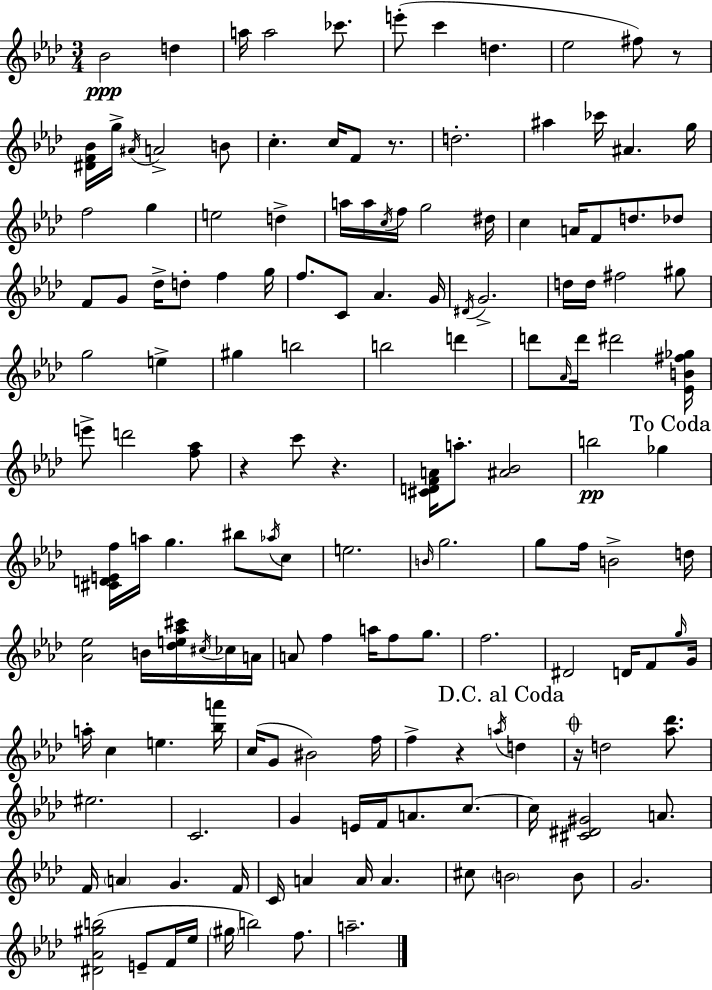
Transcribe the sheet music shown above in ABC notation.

X:1
T:
M:3/4
L:1/8
K:Ab
!ppp!B4 =d2 | =a/2 =a4 _c'3/2 | (.=e' c'2 =d3 | e4 ^f) z |
[^DFB]/2 !accent!g/2 {/^A/2} !accent!=A4 =B | .c3 c/2 F z3/2 | .=d6 | ^a2 _c'/2 ^A3 g/2 |
f4 g2 | =e4 !accent!=d2 | =a/2 =a/2 {/c/2} f/2 g4 ^d/2 | c2 =A/2 F =d3/2 _d |
F G !accent!d/2 .=d f2 g/2 | f3/2 C A3 G/2 | {/^D/2} !accent!G6 | =d/2 =d/2 ^f4 ^g |
g4 !accent!=e2 | ^g2 =b4 | =b4 =d'2 | =d' {A/2} =d'/2 ^d'4 [E=B^f_g]/2 |
!accent!=e' =d'4 [fa] | z2 c' z3 | [^C=DF=A]/2 .=a3/2 [^AB]4 | !pp!=b4 _g2 "^To Coda"|
[^C=D=Ef]/2 =a/2 g3 ^b {/_a/2} =c | =e6 | {=B/2} g6 | g f/2 !accent!=B4 =d/2 |
[Ae]4 =B/2 [d=ea^c']/2 {/^c/2} _c/2 =A/2 | =A f2 =a/2 f g3/2 | f6 | ^D4 =D/2 F {g/2} G/2 |
.=a/2 c2 =e3 [b=a']/2 | (c/2 G ^B4) f/2 | !accent!f2 z2 {/=a/2} =d2 "^D.C. al Coda"| !coda!z/2 =d4 [a_d']3/2 |
^e6 | C6 | G2 =E/2 F/2 =A3/2 c3/2- | c/2 [^C^D^G]4 =A3/2 |
F/2 =A2 G3 F/2 | C/2 =A2 =A/2 =A3 | ^c =B4 =B | G6 |
([^DA^g=b]4 !tenuto!=E F/2 _e/2 | ^g/2 =b4) f3/2 | !tenuto!=a6 |]